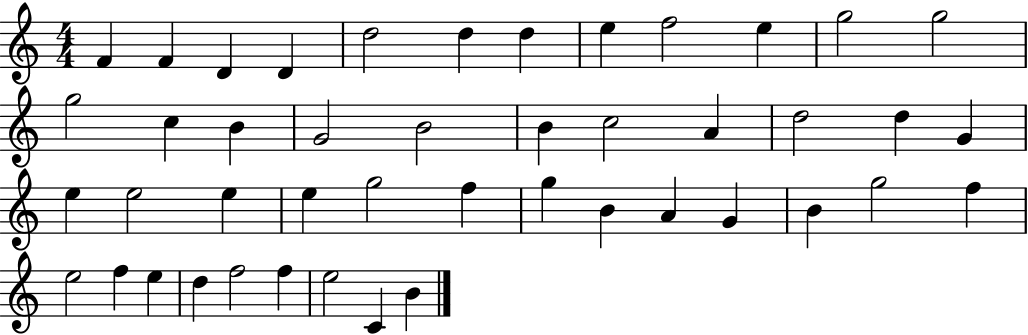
F4/q F4/q D4/q D4/q D5/h D5/q D5/q E5/q F5/h E5/q G5/h G5/h G5/h C5/q B4/q G4/h B4/h B4/q C5/h A4/q D5/h D5/q G4/q E5/q E5/h E5/q E5/q G5/h F5/q G5/q B4/q A4/q G4/q B4/q G5/h F5/q E5/h F5/q E5/q D5/q F5/h F5/q E5/h C4/q B4/q